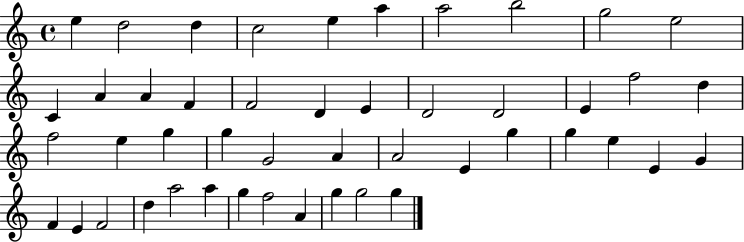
X:1
T:
M:C
L:1/8
K:C
e2 d4 d2 | c4 e2 a2 | a4 b4 | g4 e4 |
C2 A2 A2 F2 | F4 D2 E2 | D4 D4 | E2 f4 d2 |
f4 e2 g2 | g2 G4 A2 | A4 E2 g2 | g2 e2 E2 G2 |
F2 E2 F4 | d2 a4 a2 | g2 f4 A2 | g2 g4 g2 |]